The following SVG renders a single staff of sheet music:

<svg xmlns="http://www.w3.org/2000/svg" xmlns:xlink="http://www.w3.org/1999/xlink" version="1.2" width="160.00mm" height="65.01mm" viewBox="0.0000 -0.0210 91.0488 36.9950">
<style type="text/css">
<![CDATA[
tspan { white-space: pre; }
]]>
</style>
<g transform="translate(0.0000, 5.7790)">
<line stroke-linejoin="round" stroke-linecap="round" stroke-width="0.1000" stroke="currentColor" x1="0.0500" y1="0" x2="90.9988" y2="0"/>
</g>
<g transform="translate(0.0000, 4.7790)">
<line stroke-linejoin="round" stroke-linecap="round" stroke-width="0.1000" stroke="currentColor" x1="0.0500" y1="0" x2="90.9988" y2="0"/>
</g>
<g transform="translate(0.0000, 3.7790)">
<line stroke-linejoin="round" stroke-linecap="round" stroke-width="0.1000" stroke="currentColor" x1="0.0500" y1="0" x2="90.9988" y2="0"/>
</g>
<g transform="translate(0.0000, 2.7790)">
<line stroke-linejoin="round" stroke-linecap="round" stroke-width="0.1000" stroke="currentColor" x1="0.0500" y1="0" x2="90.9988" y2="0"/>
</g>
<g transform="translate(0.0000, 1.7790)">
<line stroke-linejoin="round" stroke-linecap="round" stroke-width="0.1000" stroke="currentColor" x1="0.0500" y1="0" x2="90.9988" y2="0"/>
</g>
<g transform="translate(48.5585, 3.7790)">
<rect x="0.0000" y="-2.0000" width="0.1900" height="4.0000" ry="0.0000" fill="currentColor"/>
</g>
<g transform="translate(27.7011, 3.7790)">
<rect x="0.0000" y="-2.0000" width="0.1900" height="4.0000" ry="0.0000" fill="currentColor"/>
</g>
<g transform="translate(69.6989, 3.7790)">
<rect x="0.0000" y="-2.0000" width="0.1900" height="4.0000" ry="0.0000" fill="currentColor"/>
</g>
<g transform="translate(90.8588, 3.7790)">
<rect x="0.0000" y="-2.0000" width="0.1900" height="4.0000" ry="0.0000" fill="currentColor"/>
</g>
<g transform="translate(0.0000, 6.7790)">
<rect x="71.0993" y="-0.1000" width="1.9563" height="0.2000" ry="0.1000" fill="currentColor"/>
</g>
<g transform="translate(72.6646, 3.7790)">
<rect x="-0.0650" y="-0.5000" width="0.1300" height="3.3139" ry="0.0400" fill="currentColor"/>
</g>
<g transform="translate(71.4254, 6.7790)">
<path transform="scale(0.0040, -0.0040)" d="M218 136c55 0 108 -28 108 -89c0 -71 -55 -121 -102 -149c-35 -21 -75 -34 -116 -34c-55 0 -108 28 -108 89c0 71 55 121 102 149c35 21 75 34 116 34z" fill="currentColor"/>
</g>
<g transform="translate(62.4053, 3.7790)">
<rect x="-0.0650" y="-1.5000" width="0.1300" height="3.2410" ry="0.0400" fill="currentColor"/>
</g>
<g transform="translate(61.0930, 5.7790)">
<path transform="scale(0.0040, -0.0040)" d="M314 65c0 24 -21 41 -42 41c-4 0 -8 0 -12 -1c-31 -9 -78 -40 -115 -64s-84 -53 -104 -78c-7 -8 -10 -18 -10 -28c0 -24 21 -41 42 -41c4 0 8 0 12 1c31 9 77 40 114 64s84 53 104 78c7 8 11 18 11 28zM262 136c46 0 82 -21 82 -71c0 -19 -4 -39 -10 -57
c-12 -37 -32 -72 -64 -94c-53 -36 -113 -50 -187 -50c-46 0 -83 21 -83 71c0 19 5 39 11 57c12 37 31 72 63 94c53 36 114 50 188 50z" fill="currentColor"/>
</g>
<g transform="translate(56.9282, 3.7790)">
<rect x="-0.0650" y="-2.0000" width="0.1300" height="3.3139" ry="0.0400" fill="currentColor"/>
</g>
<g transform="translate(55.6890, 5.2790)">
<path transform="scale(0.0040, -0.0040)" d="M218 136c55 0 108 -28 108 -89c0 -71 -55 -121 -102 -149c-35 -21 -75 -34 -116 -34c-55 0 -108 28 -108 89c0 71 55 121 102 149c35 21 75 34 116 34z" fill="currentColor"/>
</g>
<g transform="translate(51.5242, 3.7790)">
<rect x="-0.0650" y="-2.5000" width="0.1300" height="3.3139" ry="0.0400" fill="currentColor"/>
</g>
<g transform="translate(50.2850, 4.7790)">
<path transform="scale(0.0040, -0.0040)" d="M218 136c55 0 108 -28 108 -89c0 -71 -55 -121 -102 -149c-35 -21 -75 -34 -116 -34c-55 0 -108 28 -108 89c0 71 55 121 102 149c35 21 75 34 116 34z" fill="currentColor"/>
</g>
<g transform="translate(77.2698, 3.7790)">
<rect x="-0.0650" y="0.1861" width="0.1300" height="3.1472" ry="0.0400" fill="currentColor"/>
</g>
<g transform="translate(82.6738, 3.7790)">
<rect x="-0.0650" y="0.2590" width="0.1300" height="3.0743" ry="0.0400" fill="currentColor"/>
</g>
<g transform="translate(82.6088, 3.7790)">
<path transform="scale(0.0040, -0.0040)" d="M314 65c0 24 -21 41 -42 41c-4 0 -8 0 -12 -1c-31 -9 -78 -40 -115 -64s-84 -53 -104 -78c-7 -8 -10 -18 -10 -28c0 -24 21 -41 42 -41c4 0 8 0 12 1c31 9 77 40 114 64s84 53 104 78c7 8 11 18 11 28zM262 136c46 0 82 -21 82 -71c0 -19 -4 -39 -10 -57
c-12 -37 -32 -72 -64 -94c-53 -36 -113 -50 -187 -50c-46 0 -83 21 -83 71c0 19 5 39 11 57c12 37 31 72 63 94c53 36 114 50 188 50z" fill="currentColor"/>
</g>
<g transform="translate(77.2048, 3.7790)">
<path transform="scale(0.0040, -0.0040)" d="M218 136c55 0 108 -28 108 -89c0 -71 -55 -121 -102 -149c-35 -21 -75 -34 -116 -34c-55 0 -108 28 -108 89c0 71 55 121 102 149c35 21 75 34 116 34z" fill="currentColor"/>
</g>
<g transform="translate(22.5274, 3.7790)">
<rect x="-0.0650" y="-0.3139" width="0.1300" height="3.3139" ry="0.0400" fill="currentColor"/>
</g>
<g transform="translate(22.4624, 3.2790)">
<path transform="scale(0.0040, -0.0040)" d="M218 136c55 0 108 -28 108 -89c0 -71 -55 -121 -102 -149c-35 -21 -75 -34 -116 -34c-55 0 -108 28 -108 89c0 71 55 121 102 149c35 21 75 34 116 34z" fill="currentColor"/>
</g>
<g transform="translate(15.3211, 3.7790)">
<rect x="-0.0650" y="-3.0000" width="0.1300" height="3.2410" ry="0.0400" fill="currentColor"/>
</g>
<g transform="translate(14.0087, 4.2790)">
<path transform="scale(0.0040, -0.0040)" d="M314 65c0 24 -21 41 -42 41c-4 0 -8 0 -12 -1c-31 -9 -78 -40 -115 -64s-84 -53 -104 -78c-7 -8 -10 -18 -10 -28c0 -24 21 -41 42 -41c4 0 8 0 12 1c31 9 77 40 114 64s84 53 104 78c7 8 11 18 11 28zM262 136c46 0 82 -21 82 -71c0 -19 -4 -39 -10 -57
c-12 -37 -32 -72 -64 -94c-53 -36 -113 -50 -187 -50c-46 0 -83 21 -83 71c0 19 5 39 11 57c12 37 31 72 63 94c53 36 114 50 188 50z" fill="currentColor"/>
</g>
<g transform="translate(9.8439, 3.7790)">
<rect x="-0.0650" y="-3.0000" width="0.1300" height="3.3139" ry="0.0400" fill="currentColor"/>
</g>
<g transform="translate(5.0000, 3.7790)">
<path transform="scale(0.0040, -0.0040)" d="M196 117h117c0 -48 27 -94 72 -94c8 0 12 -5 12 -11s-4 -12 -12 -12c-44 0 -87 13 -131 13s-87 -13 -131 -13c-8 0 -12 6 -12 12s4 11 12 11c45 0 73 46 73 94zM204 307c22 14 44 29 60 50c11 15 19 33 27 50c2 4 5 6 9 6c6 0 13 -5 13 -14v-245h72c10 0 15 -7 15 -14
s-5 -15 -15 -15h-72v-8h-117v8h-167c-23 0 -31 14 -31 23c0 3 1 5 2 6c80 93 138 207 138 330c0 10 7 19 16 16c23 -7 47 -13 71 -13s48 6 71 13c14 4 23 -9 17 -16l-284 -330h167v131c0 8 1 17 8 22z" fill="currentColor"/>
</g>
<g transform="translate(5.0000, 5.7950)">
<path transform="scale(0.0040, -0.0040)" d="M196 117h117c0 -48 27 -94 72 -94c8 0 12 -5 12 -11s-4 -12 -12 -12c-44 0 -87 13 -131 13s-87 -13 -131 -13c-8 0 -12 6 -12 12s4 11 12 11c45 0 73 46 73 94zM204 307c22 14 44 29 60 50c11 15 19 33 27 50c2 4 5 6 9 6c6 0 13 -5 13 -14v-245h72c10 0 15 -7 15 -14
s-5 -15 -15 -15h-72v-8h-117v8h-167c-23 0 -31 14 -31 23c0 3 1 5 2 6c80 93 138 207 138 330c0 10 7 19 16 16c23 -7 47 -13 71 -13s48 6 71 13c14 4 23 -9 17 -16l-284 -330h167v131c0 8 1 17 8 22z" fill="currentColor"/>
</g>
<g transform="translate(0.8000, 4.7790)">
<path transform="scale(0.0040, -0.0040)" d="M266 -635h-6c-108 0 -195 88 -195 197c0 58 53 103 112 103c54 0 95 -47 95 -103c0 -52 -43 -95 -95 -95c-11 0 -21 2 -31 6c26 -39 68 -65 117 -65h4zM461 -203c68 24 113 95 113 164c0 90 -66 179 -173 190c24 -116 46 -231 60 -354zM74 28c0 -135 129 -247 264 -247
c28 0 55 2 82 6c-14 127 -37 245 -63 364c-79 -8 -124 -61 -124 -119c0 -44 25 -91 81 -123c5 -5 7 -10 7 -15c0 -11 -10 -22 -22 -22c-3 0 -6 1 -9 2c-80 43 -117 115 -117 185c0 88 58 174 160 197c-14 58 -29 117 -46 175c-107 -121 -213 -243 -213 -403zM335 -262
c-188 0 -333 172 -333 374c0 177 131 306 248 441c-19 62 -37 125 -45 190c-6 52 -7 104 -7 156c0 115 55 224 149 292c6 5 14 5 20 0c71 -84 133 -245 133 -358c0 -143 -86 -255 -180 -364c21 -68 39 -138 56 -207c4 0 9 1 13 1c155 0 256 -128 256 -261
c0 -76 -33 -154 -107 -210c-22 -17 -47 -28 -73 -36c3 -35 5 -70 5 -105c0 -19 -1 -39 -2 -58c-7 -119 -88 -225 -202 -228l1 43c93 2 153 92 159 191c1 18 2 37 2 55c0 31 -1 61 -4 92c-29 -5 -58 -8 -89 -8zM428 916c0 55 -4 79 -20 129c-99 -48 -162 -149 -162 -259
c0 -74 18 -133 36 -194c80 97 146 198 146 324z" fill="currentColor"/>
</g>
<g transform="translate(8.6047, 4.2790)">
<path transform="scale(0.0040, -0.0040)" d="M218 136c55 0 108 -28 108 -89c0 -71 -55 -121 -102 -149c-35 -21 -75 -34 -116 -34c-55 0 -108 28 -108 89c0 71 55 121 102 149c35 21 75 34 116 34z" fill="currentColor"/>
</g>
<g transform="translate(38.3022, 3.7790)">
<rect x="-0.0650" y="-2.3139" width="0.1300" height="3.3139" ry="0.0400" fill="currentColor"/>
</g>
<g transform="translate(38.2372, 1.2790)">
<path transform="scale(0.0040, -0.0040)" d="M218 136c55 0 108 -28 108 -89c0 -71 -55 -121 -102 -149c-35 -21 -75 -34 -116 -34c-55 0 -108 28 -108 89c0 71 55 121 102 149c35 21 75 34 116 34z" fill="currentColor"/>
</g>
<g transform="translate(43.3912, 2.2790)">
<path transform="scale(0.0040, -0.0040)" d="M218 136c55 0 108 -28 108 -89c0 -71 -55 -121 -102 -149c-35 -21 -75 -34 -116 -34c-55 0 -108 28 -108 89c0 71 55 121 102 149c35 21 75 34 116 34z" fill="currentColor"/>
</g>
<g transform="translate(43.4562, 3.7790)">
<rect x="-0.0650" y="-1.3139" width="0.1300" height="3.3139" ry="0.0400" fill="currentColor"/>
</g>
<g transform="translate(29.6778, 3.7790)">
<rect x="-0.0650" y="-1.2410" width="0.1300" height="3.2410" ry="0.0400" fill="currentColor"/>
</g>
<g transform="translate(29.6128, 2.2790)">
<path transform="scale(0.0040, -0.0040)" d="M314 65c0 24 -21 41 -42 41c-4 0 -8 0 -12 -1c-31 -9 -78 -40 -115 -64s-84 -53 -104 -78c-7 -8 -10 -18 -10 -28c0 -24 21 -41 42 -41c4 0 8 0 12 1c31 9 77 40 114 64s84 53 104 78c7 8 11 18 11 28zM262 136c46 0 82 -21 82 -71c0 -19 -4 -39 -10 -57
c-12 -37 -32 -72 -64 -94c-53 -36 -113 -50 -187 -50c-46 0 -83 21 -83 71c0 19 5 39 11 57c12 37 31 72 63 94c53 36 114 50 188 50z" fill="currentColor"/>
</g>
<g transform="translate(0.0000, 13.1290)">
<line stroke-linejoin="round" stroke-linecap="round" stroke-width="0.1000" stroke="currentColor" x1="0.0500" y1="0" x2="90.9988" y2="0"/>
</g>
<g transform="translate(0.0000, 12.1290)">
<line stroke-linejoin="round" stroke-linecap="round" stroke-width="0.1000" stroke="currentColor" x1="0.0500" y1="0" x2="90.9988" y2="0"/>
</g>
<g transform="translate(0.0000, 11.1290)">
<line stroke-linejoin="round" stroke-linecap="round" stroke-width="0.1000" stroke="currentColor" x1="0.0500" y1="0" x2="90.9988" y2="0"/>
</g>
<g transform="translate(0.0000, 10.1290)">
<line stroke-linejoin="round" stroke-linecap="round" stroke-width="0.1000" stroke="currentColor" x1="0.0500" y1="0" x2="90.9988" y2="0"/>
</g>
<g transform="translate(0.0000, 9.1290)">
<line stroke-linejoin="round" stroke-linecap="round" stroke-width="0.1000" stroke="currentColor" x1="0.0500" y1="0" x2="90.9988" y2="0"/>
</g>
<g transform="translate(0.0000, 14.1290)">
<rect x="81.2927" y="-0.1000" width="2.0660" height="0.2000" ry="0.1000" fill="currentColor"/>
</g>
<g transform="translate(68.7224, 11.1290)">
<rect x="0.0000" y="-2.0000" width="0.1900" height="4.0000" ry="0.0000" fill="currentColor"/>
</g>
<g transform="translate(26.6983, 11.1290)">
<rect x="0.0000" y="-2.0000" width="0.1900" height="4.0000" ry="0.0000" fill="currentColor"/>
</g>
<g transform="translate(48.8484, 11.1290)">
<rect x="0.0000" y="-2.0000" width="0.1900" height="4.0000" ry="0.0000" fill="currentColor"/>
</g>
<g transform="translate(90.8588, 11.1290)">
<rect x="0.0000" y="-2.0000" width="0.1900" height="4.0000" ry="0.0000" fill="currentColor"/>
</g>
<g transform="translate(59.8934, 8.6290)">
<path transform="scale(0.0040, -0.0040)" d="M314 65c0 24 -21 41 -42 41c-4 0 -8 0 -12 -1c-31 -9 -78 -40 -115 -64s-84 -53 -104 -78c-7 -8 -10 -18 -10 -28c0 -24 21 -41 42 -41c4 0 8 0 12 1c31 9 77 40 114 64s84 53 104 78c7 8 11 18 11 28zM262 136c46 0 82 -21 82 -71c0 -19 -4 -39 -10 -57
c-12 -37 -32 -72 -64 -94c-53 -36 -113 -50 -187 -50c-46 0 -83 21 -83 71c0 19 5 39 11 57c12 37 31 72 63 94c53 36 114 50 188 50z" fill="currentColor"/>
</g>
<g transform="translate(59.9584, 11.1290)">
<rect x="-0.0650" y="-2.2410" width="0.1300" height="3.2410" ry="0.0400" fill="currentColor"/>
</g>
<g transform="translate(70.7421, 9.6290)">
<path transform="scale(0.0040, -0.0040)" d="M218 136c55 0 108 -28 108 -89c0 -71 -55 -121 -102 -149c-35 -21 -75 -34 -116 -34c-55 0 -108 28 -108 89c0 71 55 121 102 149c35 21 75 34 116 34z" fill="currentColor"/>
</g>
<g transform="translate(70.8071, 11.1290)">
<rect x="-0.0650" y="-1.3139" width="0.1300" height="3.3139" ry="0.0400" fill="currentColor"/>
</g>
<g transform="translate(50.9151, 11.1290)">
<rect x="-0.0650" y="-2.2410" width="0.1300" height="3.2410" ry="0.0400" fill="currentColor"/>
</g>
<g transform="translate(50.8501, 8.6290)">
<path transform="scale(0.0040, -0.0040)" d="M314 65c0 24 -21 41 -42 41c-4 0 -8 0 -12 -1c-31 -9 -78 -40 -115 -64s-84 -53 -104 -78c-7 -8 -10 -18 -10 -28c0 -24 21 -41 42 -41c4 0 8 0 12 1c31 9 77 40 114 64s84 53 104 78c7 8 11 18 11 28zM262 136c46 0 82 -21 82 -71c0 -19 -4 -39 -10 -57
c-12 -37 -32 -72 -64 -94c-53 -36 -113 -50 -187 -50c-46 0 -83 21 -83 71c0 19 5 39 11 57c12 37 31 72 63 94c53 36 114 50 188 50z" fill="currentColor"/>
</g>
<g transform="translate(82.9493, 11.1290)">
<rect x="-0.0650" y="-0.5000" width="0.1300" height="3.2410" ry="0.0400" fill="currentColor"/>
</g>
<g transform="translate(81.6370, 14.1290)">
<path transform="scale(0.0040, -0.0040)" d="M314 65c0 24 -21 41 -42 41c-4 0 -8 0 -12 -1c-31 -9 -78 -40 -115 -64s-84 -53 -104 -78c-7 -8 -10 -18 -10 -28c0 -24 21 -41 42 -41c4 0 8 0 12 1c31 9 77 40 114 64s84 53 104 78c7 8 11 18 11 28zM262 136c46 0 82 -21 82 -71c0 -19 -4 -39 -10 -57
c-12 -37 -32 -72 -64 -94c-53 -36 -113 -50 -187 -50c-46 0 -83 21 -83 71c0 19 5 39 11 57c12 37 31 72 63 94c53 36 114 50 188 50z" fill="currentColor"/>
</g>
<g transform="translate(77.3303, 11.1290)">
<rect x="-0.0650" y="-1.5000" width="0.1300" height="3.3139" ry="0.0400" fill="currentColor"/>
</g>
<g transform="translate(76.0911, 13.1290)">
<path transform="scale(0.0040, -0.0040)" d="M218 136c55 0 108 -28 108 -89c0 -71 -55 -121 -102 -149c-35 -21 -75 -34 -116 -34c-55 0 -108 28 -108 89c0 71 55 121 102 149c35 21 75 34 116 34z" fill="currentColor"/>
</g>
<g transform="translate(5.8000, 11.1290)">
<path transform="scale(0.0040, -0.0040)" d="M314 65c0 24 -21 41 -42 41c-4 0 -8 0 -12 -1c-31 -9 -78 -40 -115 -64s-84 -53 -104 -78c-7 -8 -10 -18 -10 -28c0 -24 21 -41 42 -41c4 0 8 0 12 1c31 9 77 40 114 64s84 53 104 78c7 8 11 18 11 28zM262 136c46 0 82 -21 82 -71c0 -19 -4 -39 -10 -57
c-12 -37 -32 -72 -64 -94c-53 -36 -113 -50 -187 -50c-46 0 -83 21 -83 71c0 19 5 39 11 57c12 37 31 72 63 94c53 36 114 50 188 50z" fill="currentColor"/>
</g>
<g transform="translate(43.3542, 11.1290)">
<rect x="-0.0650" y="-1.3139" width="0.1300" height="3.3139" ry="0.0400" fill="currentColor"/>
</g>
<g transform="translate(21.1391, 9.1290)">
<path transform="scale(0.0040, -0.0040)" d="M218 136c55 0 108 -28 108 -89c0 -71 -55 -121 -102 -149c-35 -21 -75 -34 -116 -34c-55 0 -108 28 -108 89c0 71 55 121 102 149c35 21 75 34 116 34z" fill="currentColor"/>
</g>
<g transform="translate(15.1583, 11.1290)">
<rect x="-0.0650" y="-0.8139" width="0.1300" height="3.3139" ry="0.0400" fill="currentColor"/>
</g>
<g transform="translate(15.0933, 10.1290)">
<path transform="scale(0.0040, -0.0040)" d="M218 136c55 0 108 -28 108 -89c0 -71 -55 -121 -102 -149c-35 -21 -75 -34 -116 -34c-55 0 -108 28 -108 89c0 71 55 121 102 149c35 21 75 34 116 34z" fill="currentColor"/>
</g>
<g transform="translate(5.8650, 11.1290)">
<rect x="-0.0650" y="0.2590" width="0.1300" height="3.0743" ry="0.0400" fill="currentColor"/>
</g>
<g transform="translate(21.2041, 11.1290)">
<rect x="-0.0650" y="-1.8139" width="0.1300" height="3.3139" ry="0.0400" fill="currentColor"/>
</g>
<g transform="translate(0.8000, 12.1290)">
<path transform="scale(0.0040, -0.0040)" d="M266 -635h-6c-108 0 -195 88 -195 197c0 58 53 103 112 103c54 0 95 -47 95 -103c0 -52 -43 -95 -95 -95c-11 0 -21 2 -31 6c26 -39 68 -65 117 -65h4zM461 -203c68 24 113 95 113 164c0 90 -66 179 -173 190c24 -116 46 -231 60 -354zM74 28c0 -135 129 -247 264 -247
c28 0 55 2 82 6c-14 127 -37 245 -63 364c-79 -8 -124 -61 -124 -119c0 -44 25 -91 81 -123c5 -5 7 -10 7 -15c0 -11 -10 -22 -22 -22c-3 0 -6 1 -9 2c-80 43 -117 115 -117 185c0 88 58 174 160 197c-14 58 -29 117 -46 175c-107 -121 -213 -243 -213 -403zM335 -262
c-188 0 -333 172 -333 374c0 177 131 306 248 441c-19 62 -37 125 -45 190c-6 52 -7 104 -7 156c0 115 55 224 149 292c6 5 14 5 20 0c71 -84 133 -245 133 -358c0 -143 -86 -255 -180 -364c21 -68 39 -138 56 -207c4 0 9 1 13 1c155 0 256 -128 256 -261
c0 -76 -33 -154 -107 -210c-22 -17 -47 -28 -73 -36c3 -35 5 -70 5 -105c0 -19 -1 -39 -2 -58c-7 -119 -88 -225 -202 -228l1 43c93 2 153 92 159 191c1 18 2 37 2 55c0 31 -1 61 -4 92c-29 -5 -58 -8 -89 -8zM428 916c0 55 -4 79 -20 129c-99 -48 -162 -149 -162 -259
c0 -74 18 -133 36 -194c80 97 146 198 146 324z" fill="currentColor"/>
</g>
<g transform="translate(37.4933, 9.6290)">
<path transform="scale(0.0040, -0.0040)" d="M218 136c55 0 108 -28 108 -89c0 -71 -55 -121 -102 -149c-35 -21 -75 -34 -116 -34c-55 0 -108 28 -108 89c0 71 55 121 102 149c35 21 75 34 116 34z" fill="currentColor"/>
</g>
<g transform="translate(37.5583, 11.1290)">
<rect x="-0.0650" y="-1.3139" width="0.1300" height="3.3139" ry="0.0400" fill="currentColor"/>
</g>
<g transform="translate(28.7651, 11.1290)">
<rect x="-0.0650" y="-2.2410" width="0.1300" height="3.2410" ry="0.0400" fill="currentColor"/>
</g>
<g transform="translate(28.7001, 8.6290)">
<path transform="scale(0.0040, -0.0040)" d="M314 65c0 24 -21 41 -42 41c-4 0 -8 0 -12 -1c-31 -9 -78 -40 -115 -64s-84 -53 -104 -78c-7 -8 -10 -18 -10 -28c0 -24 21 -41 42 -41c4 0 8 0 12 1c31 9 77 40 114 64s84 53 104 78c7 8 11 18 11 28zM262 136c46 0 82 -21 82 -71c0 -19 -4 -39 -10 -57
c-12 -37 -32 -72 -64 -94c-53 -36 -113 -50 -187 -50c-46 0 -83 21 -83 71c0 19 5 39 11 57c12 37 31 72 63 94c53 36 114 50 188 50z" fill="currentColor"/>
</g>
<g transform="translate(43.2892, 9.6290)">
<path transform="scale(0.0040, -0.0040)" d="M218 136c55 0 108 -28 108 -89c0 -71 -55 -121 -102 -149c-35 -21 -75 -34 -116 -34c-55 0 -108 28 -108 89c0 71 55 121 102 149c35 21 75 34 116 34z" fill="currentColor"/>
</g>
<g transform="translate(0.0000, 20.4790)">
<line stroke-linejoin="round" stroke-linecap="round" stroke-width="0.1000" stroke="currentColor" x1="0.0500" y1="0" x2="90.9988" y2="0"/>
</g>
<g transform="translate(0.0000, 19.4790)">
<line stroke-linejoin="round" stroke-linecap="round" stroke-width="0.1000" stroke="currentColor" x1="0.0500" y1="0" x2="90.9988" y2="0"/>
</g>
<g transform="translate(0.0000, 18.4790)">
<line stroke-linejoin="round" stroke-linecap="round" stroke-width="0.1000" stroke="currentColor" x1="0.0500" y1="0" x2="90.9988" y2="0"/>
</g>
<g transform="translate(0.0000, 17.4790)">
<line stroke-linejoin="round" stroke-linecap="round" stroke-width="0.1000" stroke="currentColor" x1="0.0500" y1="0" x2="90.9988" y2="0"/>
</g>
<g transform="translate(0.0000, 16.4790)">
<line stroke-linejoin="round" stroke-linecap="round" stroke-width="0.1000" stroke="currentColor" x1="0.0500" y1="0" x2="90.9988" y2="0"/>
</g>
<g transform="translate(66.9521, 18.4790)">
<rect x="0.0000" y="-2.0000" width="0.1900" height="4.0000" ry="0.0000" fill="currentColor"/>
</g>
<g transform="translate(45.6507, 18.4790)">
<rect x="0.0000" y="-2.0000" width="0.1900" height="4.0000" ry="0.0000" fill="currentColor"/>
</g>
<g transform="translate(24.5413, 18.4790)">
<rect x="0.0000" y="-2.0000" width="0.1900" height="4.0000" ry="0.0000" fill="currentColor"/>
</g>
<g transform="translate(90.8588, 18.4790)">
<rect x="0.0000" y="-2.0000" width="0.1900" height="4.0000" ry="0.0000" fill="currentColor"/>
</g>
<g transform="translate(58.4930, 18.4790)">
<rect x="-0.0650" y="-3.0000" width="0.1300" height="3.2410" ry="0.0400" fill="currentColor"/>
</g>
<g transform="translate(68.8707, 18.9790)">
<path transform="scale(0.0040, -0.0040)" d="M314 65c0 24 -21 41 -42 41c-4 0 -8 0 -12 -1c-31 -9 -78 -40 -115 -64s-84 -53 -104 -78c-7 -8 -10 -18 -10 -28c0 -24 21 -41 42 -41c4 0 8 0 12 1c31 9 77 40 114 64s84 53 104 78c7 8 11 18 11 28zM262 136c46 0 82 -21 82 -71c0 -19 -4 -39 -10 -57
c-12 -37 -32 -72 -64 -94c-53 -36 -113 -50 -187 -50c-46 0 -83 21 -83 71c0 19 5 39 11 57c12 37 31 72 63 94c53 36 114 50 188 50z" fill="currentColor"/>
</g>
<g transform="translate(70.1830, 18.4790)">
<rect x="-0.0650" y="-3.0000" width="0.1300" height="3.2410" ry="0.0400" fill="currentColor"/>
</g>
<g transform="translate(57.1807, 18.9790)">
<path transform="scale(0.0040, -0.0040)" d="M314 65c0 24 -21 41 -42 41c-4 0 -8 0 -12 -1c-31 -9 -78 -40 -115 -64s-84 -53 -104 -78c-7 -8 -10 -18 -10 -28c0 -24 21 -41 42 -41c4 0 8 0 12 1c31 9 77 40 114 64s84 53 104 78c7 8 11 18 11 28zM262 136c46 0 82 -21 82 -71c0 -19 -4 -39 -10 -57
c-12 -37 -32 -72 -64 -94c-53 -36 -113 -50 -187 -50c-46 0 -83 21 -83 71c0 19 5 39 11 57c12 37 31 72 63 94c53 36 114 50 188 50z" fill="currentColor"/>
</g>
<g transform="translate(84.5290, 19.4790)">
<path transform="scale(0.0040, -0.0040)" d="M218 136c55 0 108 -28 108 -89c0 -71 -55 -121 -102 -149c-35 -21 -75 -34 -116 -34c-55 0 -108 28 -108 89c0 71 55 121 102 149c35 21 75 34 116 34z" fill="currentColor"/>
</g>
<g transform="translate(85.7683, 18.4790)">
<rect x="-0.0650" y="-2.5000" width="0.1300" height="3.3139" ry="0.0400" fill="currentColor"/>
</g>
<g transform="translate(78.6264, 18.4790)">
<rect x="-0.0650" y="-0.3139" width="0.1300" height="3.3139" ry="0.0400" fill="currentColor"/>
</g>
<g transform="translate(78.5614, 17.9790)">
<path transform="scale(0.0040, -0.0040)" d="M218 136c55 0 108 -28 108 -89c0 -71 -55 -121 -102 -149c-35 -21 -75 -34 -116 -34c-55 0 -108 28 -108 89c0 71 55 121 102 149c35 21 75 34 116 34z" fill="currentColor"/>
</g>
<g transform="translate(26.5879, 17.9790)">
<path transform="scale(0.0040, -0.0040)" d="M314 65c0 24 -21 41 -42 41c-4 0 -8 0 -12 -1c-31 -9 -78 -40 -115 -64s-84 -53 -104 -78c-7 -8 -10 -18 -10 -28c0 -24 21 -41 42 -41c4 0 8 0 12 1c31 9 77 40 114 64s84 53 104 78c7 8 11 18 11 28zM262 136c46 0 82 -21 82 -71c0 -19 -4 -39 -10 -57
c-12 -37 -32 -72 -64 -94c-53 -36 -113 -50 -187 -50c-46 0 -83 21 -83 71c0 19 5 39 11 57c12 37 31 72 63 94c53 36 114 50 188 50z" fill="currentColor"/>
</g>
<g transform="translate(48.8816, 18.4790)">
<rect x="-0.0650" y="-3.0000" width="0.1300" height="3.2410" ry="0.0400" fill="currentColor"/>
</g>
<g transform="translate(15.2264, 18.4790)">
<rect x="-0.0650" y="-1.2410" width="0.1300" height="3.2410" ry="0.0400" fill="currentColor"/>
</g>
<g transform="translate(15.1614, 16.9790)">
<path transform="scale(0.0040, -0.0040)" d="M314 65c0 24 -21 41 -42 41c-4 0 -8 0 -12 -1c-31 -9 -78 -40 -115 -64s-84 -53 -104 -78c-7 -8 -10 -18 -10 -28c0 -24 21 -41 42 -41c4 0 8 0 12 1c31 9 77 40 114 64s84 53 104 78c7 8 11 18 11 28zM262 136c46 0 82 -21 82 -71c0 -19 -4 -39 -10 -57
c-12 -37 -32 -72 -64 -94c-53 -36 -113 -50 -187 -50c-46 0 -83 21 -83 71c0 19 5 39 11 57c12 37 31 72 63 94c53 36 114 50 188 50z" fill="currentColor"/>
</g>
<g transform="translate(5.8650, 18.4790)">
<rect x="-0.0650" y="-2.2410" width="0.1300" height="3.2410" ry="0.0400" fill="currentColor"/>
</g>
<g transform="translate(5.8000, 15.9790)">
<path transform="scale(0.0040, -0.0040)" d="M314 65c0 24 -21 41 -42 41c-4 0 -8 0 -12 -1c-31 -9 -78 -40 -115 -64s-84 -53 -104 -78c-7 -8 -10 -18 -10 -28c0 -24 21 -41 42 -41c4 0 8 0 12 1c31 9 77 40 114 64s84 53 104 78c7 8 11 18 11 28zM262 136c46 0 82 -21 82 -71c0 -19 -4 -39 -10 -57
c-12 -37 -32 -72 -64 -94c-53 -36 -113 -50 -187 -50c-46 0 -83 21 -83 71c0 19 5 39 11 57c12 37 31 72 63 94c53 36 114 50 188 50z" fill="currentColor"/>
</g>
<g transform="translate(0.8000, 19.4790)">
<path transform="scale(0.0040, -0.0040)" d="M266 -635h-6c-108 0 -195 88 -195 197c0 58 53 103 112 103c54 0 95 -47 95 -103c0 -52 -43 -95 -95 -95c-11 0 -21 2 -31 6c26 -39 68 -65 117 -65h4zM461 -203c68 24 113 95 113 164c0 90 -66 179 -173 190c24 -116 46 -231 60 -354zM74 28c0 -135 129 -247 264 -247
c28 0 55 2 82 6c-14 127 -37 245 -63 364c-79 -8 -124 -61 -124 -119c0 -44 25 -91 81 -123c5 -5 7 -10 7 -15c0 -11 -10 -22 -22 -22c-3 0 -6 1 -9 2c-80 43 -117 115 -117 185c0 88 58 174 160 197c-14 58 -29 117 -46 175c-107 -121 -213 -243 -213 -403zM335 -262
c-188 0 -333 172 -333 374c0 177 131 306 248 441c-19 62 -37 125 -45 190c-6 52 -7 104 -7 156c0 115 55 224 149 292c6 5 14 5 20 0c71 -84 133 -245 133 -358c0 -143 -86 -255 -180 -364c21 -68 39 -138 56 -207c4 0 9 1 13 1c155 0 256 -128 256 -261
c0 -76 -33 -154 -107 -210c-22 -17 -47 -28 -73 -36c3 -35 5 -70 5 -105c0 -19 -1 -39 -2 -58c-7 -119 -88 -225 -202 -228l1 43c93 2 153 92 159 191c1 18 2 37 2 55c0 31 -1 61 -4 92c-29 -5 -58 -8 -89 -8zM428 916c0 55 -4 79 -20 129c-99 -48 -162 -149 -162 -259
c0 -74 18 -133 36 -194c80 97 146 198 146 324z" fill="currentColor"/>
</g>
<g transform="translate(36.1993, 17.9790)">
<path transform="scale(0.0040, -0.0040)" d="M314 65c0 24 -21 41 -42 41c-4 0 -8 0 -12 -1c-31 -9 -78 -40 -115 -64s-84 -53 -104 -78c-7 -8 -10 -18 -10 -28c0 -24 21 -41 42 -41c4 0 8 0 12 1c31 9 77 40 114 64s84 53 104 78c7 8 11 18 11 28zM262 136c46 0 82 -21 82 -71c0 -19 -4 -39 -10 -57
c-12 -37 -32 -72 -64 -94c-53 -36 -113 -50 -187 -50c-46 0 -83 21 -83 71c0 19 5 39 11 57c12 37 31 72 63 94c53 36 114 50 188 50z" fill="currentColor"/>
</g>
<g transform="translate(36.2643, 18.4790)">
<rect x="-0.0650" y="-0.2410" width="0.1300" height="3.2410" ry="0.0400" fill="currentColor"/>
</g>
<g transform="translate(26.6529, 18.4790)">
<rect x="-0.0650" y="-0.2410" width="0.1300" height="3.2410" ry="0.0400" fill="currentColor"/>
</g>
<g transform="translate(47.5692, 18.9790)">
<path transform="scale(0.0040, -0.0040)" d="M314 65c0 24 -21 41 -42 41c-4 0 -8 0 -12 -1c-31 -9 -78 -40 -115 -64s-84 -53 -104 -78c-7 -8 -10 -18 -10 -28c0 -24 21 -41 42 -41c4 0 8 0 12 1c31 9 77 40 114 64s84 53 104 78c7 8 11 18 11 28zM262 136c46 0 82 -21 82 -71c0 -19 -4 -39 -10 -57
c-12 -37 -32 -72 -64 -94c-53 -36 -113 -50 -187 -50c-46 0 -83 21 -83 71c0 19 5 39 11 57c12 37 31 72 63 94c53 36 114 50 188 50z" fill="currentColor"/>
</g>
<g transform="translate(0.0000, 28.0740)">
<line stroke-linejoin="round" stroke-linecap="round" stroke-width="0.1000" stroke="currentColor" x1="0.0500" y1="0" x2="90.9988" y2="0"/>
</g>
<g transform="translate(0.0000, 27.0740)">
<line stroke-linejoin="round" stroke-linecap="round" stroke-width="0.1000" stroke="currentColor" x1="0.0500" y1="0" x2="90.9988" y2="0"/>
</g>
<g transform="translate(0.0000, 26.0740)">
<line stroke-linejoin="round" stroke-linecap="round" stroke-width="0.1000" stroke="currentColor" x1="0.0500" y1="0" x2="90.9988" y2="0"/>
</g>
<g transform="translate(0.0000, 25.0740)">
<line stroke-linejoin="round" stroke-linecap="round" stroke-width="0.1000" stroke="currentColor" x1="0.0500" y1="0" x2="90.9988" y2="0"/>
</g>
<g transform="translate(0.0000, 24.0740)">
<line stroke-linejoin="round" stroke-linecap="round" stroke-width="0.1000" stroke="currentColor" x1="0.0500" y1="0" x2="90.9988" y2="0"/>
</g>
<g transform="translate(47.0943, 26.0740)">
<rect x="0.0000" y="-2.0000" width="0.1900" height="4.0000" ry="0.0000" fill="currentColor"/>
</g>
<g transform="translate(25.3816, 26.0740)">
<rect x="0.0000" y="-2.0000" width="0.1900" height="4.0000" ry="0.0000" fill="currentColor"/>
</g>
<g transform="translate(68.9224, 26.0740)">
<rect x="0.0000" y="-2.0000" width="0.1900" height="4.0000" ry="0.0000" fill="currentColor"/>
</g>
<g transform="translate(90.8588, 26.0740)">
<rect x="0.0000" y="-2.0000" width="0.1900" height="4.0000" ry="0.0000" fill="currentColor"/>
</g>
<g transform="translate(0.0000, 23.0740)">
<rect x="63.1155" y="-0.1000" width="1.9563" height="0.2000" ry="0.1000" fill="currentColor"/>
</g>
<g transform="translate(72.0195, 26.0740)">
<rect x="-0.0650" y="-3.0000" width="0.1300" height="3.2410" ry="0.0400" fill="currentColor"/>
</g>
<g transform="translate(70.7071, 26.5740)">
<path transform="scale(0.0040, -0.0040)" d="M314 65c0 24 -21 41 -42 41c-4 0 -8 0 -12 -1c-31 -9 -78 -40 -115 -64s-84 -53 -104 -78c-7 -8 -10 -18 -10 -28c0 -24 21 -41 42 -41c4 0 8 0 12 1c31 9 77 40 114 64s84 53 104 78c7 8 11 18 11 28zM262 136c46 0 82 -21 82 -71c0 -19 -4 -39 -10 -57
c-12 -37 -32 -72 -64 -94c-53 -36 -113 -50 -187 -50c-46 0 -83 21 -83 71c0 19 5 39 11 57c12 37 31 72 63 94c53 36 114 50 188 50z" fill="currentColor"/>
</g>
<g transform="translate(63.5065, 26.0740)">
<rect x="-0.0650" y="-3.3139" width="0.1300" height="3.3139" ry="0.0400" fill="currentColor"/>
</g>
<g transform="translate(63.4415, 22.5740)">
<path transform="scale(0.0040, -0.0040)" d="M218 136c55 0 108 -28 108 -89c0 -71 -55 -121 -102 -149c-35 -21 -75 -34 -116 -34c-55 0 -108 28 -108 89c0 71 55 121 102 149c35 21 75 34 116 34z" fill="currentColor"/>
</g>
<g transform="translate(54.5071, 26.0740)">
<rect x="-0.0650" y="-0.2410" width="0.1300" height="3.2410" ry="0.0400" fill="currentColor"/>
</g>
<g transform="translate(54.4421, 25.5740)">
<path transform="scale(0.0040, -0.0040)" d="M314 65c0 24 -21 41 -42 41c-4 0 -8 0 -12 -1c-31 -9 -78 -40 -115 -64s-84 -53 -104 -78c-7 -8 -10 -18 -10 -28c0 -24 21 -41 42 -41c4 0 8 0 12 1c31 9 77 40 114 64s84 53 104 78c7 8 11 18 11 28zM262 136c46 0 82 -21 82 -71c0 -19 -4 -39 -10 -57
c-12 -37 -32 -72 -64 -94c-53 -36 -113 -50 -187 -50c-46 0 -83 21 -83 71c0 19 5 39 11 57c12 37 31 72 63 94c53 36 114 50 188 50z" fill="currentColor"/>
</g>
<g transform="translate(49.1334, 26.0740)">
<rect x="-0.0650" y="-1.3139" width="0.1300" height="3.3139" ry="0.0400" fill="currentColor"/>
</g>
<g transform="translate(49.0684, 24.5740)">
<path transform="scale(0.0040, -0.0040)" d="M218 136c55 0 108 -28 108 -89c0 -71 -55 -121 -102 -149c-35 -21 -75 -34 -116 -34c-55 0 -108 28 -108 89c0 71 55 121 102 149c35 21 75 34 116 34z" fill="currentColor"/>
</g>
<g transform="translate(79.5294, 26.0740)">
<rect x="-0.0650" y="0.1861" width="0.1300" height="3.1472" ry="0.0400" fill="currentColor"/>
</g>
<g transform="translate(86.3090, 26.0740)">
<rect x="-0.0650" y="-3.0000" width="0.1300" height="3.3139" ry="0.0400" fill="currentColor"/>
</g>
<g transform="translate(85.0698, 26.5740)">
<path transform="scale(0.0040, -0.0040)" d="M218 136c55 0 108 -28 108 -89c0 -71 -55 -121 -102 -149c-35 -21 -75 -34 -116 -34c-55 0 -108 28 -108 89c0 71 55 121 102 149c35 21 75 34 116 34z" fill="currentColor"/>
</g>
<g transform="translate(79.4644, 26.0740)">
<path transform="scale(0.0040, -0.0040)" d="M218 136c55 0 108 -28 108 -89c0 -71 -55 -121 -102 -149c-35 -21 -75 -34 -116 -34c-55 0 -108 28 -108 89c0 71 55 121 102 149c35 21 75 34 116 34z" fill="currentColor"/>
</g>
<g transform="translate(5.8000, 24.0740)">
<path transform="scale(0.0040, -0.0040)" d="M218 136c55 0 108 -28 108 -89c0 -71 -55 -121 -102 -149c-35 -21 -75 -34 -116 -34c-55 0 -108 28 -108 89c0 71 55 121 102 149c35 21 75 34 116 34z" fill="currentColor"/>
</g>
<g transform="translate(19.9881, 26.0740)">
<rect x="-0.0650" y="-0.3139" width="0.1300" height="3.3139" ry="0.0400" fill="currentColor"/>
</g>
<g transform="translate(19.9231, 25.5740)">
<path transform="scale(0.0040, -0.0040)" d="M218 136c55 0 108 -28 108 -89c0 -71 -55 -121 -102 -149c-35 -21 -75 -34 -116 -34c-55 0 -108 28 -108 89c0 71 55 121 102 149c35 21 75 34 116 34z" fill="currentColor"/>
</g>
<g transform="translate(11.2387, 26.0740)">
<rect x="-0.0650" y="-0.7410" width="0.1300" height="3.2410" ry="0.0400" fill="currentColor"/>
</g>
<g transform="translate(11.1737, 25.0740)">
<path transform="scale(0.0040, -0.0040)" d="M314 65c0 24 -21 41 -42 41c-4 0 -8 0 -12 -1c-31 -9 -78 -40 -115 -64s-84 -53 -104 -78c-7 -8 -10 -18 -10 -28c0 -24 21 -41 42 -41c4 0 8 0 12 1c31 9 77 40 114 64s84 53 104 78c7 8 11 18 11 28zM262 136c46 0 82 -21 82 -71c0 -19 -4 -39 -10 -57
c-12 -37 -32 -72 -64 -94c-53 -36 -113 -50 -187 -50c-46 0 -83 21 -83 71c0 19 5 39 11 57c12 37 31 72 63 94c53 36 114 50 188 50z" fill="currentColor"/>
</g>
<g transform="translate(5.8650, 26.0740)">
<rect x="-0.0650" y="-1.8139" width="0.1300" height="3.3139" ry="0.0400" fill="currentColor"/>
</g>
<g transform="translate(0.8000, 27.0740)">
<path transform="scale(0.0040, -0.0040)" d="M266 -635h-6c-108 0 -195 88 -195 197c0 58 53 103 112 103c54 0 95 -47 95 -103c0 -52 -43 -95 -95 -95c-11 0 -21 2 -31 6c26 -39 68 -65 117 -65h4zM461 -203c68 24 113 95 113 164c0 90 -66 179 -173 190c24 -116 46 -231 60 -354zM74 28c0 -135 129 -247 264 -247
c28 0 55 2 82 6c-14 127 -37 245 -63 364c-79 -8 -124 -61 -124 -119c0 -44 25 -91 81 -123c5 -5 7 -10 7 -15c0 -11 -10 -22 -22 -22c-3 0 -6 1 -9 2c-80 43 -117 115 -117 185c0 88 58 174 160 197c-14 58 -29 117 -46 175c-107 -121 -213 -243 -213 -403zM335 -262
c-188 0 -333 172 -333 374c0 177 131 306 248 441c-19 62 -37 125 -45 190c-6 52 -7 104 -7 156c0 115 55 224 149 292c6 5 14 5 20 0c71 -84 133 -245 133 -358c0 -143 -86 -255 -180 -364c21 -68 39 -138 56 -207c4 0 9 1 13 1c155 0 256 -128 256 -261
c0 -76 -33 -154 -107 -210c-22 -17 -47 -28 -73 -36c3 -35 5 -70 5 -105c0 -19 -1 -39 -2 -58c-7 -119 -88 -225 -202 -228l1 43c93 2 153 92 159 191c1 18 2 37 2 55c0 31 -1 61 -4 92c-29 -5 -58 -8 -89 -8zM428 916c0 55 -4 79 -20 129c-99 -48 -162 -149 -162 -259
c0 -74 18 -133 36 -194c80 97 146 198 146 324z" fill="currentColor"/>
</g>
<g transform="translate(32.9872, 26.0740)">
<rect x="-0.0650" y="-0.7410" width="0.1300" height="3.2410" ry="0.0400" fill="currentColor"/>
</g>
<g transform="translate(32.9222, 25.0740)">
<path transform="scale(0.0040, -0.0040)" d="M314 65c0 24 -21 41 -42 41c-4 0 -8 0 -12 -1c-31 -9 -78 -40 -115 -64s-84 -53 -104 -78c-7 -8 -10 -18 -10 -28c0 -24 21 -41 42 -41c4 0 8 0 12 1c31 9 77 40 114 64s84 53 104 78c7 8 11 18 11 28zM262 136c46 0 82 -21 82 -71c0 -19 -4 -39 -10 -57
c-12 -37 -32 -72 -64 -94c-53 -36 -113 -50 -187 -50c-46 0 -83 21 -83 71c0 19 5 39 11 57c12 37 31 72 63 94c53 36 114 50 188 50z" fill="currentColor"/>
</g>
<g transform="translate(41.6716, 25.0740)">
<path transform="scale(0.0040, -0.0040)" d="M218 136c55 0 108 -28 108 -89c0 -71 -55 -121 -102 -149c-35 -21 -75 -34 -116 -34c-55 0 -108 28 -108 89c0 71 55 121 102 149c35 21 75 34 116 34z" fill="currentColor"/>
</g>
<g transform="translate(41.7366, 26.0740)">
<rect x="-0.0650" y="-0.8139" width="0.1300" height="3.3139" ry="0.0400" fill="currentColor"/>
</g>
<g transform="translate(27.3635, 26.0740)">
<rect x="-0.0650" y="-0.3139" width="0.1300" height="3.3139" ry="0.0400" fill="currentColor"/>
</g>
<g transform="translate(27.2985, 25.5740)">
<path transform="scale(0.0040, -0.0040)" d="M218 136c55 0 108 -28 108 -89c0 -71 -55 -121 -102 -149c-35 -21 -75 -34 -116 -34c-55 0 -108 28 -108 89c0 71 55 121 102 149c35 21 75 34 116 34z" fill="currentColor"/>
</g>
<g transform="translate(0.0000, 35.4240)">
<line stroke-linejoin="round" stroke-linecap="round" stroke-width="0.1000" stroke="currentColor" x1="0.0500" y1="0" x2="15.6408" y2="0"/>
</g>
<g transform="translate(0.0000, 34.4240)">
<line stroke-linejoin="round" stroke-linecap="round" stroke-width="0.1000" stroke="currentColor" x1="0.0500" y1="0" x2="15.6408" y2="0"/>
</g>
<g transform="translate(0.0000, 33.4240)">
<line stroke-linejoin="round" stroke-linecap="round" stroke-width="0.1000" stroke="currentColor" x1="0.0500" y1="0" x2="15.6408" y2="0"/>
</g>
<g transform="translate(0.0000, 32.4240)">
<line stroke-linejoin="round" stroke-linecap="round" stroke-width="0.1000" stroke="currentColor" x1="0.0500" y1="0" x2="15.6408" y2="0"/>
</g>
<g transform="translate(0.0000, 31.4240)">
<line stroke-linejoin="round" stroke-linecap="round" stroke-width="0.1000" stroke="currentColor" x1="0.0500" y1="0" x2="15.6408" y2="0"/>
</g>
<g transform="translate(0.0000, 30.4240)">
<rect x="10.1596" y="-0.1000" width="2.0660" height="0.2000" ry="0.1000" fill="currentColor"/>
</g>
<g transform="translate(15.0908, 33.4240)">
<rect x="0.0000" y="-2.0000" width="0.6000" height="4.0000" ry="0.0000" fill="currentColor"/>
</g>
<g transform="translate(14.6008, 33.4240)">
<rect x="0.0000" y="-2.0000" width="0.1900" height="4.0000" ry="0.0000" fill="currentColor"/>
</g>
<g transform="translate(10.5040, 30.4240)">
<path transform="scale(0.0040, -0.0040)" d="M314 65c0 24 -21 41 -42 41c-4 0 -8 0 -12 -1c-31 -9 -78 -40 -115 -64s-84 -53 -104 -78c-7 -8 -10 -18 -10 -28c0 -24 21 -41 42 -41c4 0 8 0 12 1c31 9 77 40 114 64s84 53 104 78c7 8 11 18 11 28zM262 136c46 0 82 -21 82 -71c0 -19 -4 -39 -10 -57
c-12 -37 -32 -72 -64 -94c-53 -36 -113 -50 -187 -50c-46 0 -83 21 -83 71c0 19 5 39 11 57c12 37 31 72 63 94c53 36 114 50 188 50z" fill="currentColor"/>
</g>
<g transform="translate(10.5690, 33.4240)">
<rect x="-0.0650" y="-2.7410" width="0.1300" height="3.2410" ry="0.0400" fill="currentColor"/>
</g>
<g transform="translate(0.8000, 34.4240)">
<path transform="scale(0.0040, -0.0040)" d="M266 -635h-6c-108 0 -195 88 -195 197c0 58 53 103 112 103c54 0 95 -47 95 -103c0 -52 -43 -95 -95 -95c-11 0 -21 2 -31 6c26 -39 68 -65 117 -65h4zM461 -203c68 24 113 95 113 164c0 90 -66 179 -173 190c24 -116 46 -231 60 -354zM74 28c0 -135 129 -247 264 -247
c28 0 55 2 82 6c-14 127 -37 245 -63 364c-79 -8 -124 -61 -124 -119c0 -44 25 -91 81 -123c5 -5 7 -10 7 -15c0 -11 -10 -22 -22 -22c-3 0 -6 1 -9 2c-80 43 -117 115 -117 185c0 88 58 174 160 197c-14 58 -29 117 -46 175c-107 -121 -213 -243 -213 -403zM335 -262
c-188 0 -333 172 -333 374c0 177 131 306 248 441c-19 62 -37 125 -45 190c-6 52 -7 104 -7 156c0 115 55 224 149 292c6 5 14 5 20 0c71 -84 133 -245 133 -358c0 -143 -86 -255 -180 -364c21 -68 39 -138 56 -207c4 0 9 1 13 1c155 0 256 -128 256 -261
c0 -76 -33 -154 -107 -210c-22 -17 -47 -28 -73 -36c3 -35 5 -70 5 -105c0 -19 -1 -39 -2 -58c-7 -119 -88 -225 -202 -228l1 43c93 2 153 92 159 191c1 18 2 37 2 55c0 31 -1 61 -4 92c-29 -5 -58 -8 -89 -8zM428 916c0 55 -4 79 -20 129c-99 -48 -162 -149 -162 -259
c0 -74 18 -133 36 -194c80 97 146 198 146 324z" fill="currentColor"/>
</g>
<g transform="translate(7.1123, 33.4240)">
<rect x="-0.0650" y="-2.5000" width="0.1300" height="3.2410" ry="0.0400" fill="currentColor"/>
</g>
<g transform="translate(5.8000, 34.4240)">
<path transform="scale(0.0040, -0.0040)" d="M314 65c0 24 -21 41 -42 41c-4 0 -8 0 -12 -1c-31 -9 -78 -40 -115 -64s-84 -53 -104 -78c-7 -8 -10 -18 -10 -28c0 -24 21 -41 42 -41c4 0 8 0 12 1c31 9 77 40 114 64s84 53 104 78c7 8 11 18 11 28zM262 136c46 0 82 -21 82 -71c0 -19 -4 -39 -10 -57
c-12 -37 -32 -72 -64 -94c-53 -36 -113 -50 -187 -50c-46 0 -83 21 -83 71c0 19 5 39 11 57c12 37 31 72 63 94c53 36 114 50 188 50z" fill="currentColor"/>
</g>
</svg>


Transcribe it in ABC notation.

X:1
T:
M:4/4
L:1/8
K:C
A2 A4 c2 | e4 g2 e2 | G2 F2 E4 | C2 B2 B4 |
B4 d2 f2 | g4 e2 e2 | g4 g4 | e2 E2 C4 |
g4 e4 | c4 c4 | A4 A4 | A4 c2 G2 |
f2 d4 c2 | c2 d4 d2 | e2 c4 b2 | A4 B2 A2 |
G4 a4 |]